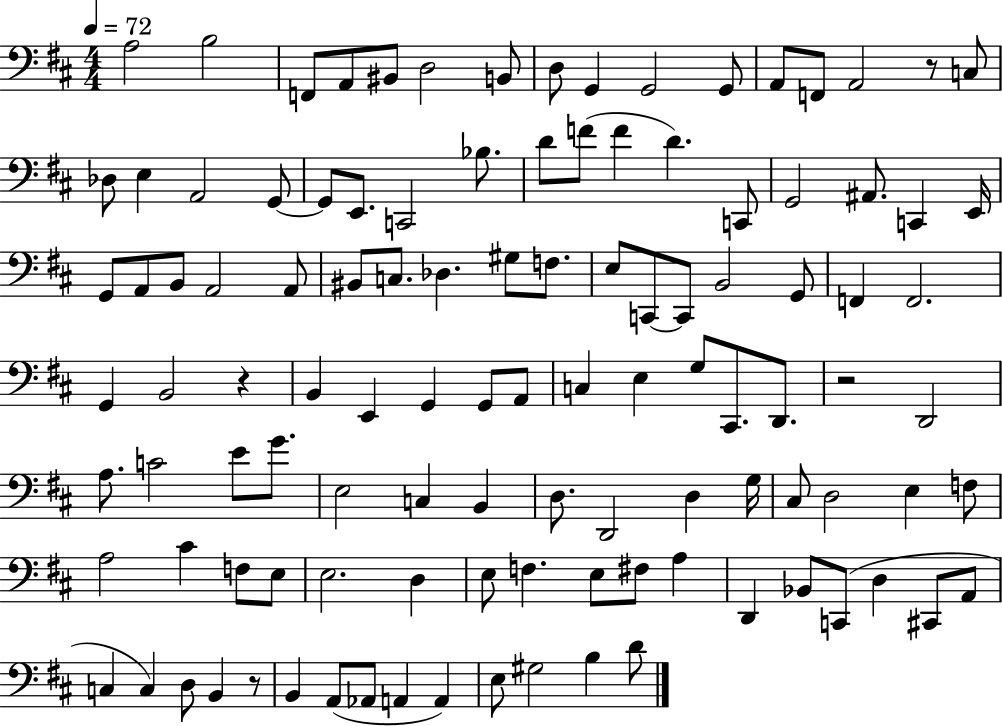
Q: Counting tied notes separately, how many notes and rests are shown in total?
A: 111